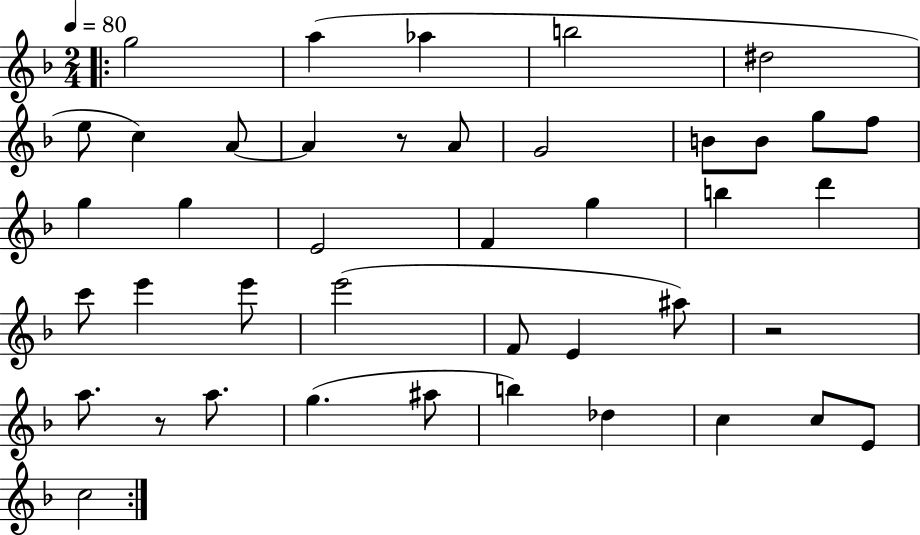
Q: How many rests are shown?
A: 3